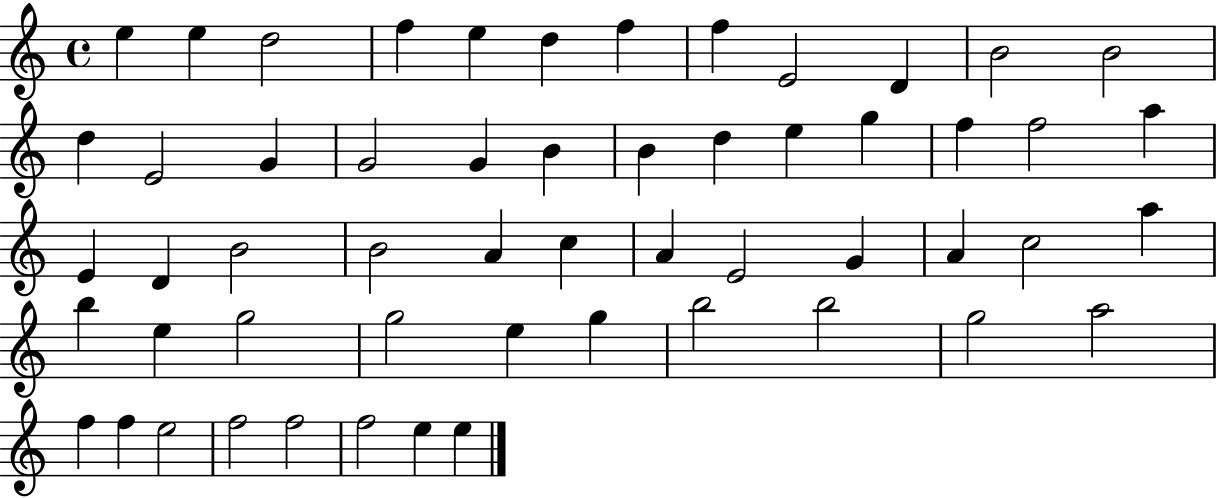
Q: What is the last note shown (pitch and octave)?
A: E5